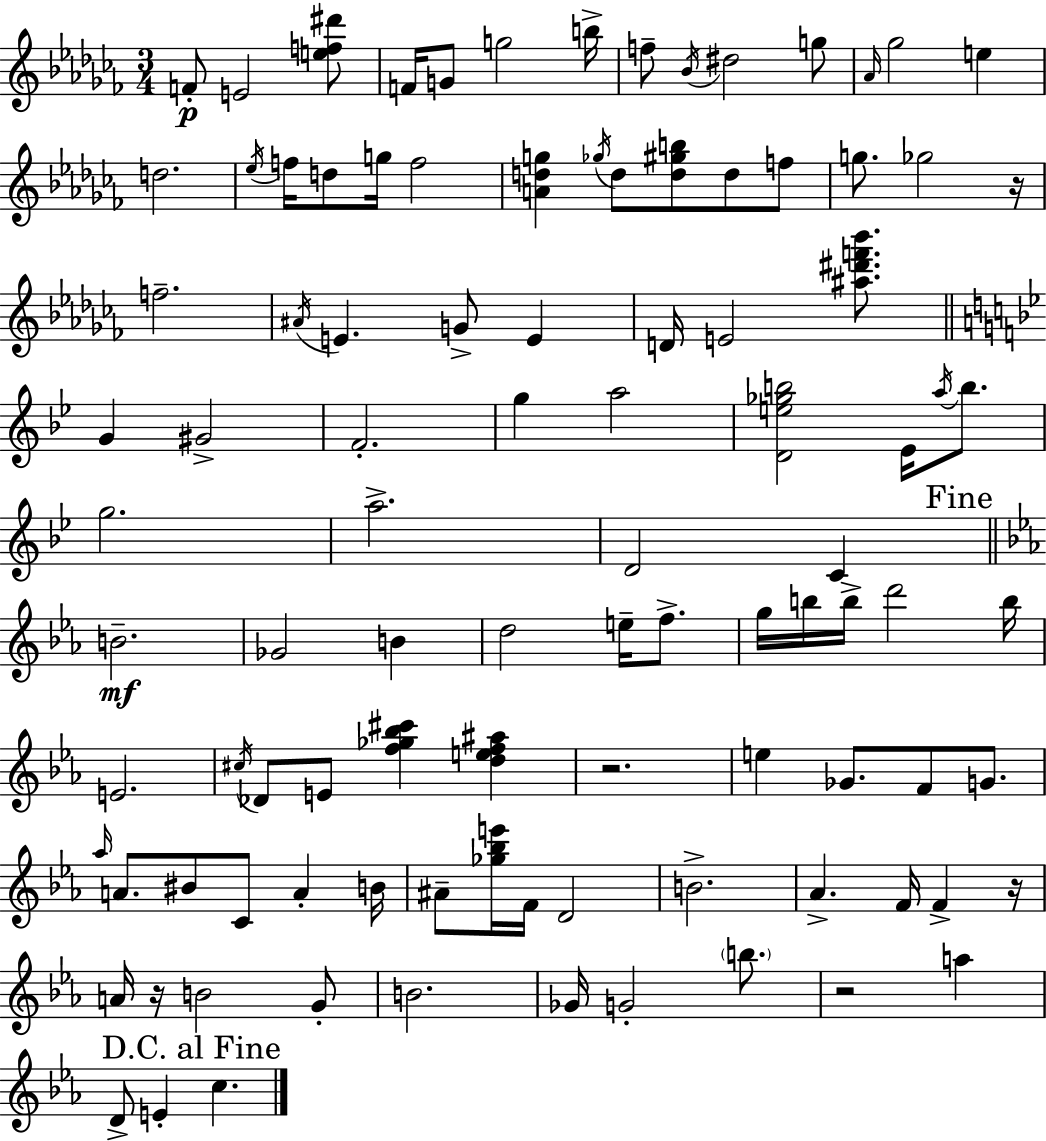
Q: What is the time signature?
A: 3/4